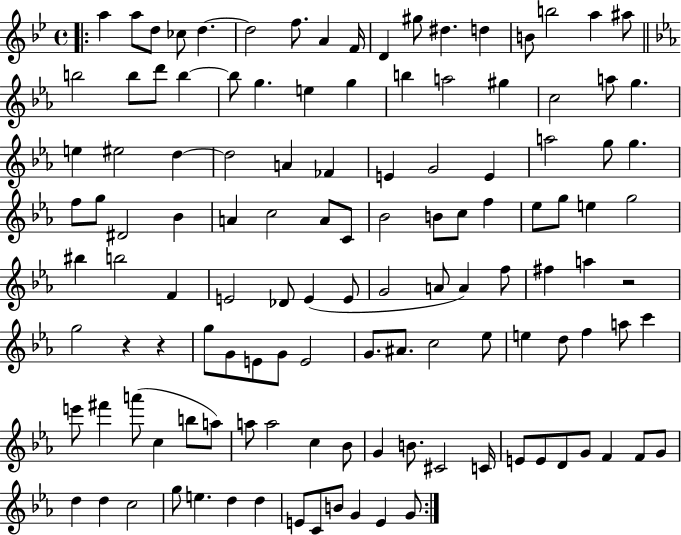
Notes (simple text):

A5/q A5/e D5/e Cb5/e D5/q. D5/h F5/e. A4/q F4/s D4/q G#5/e D#5/q. D5/q B4/e B5/h A5/q A#5/e B5/h B5/e D6/e B5/q B5/e G5/q. E5/q G5/q B5/q A5/h G#5/q C5/h A5/e G5/q. E5/q E#5/h D5/q D5/h A4/q Fb4/q E4/q G4/h E4/q A5/h G5/e G5/q. F5/e G5/e D#4/h Bb4/q A4/q C5/h A4/e C4/e Bb4/h B4/e C5/e F5/q Eb5/e G5/e E5/q G5/h B#5/q B5/h F4/q E4/h Db4/e E4/q E4/e G4/h A4/e A4/q F5/e F#5/q A5/q R/h G5/h R/q R/q G5/e G4/e E4/e G4/e E4/h G4/e. A#4/e. C5/h Eb5/e E5/q D5/e F5/q A5/e C6/q E6/e F#6/q A6/e C5/q B5/e A5/e A5/e A5/h C5/q Bb4/e G4/q B4/e. C#4/h C4/s E4/e E4/e D4/e G4/e F4/q F4/e G4/e D5/q D5/q C5/h G5/e E5/q. D5/q D5/q E4/e C4/e B4/e G4/q E4/q G4/e